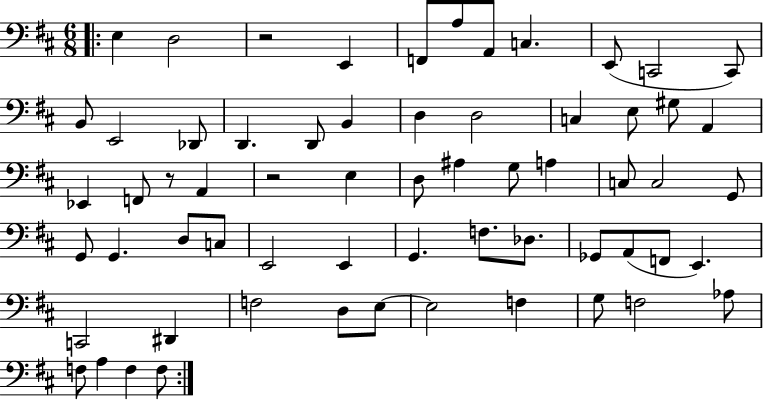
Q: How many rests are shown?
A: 3